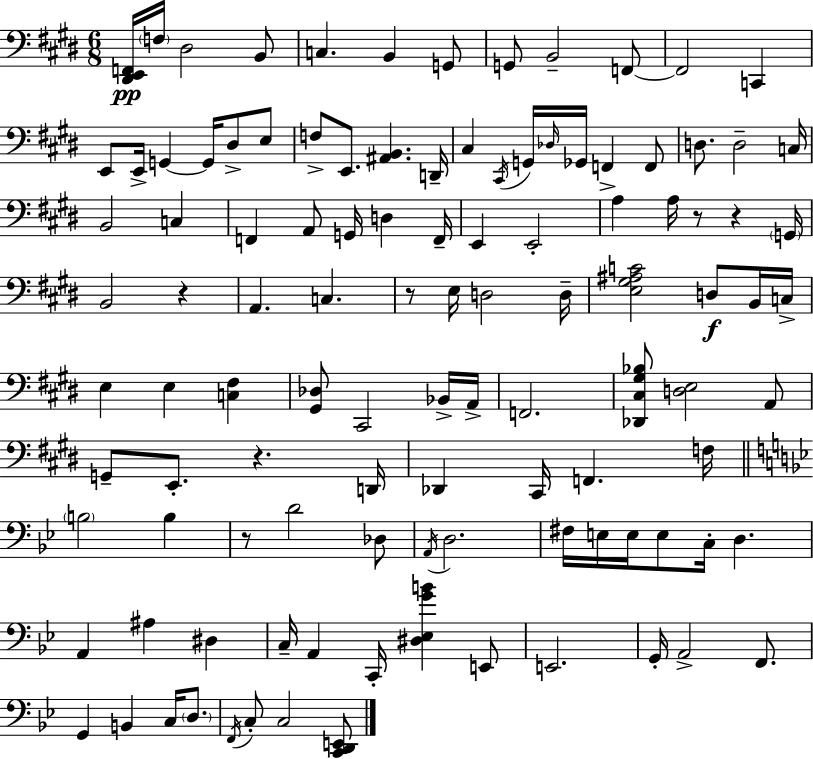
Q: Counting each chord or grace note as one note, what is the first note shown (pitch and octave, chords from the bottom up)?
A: [D#2,E2,F2]